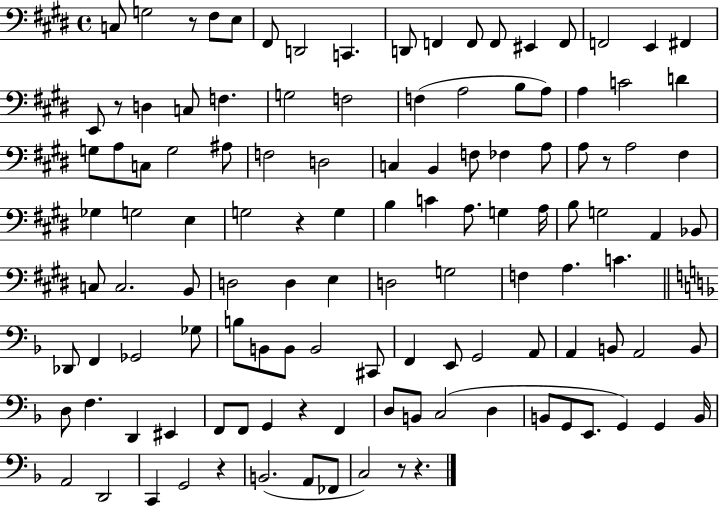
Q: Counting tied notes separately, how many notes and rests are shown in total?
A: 120